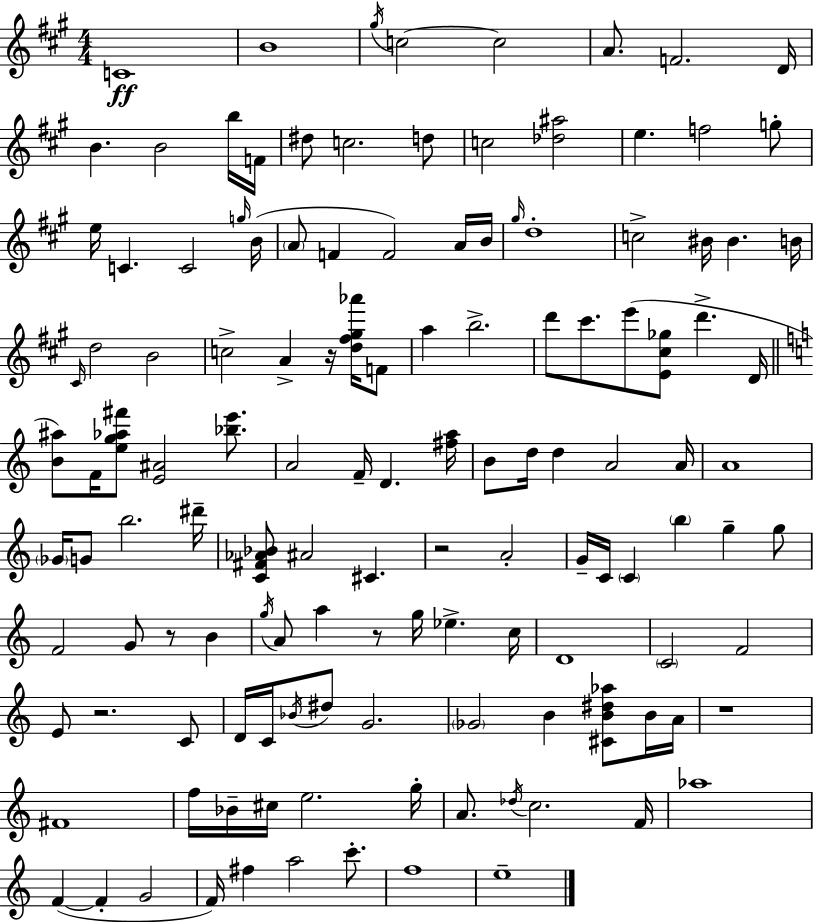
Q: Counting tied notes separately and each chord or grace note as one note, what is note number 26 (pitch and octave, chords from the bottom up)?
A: A4